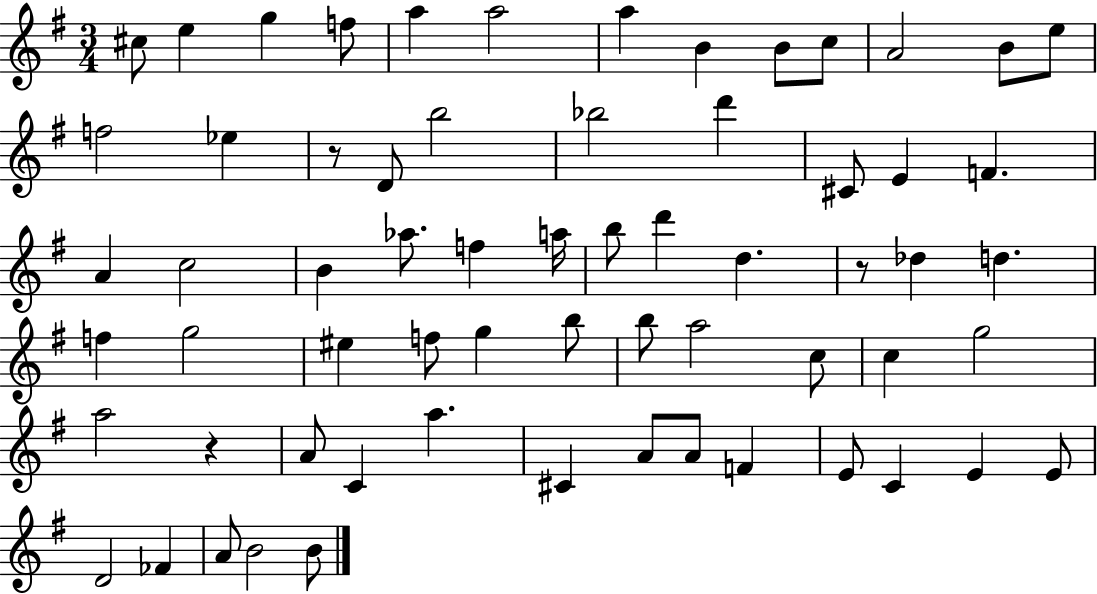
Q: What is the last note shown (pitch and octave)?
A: B4